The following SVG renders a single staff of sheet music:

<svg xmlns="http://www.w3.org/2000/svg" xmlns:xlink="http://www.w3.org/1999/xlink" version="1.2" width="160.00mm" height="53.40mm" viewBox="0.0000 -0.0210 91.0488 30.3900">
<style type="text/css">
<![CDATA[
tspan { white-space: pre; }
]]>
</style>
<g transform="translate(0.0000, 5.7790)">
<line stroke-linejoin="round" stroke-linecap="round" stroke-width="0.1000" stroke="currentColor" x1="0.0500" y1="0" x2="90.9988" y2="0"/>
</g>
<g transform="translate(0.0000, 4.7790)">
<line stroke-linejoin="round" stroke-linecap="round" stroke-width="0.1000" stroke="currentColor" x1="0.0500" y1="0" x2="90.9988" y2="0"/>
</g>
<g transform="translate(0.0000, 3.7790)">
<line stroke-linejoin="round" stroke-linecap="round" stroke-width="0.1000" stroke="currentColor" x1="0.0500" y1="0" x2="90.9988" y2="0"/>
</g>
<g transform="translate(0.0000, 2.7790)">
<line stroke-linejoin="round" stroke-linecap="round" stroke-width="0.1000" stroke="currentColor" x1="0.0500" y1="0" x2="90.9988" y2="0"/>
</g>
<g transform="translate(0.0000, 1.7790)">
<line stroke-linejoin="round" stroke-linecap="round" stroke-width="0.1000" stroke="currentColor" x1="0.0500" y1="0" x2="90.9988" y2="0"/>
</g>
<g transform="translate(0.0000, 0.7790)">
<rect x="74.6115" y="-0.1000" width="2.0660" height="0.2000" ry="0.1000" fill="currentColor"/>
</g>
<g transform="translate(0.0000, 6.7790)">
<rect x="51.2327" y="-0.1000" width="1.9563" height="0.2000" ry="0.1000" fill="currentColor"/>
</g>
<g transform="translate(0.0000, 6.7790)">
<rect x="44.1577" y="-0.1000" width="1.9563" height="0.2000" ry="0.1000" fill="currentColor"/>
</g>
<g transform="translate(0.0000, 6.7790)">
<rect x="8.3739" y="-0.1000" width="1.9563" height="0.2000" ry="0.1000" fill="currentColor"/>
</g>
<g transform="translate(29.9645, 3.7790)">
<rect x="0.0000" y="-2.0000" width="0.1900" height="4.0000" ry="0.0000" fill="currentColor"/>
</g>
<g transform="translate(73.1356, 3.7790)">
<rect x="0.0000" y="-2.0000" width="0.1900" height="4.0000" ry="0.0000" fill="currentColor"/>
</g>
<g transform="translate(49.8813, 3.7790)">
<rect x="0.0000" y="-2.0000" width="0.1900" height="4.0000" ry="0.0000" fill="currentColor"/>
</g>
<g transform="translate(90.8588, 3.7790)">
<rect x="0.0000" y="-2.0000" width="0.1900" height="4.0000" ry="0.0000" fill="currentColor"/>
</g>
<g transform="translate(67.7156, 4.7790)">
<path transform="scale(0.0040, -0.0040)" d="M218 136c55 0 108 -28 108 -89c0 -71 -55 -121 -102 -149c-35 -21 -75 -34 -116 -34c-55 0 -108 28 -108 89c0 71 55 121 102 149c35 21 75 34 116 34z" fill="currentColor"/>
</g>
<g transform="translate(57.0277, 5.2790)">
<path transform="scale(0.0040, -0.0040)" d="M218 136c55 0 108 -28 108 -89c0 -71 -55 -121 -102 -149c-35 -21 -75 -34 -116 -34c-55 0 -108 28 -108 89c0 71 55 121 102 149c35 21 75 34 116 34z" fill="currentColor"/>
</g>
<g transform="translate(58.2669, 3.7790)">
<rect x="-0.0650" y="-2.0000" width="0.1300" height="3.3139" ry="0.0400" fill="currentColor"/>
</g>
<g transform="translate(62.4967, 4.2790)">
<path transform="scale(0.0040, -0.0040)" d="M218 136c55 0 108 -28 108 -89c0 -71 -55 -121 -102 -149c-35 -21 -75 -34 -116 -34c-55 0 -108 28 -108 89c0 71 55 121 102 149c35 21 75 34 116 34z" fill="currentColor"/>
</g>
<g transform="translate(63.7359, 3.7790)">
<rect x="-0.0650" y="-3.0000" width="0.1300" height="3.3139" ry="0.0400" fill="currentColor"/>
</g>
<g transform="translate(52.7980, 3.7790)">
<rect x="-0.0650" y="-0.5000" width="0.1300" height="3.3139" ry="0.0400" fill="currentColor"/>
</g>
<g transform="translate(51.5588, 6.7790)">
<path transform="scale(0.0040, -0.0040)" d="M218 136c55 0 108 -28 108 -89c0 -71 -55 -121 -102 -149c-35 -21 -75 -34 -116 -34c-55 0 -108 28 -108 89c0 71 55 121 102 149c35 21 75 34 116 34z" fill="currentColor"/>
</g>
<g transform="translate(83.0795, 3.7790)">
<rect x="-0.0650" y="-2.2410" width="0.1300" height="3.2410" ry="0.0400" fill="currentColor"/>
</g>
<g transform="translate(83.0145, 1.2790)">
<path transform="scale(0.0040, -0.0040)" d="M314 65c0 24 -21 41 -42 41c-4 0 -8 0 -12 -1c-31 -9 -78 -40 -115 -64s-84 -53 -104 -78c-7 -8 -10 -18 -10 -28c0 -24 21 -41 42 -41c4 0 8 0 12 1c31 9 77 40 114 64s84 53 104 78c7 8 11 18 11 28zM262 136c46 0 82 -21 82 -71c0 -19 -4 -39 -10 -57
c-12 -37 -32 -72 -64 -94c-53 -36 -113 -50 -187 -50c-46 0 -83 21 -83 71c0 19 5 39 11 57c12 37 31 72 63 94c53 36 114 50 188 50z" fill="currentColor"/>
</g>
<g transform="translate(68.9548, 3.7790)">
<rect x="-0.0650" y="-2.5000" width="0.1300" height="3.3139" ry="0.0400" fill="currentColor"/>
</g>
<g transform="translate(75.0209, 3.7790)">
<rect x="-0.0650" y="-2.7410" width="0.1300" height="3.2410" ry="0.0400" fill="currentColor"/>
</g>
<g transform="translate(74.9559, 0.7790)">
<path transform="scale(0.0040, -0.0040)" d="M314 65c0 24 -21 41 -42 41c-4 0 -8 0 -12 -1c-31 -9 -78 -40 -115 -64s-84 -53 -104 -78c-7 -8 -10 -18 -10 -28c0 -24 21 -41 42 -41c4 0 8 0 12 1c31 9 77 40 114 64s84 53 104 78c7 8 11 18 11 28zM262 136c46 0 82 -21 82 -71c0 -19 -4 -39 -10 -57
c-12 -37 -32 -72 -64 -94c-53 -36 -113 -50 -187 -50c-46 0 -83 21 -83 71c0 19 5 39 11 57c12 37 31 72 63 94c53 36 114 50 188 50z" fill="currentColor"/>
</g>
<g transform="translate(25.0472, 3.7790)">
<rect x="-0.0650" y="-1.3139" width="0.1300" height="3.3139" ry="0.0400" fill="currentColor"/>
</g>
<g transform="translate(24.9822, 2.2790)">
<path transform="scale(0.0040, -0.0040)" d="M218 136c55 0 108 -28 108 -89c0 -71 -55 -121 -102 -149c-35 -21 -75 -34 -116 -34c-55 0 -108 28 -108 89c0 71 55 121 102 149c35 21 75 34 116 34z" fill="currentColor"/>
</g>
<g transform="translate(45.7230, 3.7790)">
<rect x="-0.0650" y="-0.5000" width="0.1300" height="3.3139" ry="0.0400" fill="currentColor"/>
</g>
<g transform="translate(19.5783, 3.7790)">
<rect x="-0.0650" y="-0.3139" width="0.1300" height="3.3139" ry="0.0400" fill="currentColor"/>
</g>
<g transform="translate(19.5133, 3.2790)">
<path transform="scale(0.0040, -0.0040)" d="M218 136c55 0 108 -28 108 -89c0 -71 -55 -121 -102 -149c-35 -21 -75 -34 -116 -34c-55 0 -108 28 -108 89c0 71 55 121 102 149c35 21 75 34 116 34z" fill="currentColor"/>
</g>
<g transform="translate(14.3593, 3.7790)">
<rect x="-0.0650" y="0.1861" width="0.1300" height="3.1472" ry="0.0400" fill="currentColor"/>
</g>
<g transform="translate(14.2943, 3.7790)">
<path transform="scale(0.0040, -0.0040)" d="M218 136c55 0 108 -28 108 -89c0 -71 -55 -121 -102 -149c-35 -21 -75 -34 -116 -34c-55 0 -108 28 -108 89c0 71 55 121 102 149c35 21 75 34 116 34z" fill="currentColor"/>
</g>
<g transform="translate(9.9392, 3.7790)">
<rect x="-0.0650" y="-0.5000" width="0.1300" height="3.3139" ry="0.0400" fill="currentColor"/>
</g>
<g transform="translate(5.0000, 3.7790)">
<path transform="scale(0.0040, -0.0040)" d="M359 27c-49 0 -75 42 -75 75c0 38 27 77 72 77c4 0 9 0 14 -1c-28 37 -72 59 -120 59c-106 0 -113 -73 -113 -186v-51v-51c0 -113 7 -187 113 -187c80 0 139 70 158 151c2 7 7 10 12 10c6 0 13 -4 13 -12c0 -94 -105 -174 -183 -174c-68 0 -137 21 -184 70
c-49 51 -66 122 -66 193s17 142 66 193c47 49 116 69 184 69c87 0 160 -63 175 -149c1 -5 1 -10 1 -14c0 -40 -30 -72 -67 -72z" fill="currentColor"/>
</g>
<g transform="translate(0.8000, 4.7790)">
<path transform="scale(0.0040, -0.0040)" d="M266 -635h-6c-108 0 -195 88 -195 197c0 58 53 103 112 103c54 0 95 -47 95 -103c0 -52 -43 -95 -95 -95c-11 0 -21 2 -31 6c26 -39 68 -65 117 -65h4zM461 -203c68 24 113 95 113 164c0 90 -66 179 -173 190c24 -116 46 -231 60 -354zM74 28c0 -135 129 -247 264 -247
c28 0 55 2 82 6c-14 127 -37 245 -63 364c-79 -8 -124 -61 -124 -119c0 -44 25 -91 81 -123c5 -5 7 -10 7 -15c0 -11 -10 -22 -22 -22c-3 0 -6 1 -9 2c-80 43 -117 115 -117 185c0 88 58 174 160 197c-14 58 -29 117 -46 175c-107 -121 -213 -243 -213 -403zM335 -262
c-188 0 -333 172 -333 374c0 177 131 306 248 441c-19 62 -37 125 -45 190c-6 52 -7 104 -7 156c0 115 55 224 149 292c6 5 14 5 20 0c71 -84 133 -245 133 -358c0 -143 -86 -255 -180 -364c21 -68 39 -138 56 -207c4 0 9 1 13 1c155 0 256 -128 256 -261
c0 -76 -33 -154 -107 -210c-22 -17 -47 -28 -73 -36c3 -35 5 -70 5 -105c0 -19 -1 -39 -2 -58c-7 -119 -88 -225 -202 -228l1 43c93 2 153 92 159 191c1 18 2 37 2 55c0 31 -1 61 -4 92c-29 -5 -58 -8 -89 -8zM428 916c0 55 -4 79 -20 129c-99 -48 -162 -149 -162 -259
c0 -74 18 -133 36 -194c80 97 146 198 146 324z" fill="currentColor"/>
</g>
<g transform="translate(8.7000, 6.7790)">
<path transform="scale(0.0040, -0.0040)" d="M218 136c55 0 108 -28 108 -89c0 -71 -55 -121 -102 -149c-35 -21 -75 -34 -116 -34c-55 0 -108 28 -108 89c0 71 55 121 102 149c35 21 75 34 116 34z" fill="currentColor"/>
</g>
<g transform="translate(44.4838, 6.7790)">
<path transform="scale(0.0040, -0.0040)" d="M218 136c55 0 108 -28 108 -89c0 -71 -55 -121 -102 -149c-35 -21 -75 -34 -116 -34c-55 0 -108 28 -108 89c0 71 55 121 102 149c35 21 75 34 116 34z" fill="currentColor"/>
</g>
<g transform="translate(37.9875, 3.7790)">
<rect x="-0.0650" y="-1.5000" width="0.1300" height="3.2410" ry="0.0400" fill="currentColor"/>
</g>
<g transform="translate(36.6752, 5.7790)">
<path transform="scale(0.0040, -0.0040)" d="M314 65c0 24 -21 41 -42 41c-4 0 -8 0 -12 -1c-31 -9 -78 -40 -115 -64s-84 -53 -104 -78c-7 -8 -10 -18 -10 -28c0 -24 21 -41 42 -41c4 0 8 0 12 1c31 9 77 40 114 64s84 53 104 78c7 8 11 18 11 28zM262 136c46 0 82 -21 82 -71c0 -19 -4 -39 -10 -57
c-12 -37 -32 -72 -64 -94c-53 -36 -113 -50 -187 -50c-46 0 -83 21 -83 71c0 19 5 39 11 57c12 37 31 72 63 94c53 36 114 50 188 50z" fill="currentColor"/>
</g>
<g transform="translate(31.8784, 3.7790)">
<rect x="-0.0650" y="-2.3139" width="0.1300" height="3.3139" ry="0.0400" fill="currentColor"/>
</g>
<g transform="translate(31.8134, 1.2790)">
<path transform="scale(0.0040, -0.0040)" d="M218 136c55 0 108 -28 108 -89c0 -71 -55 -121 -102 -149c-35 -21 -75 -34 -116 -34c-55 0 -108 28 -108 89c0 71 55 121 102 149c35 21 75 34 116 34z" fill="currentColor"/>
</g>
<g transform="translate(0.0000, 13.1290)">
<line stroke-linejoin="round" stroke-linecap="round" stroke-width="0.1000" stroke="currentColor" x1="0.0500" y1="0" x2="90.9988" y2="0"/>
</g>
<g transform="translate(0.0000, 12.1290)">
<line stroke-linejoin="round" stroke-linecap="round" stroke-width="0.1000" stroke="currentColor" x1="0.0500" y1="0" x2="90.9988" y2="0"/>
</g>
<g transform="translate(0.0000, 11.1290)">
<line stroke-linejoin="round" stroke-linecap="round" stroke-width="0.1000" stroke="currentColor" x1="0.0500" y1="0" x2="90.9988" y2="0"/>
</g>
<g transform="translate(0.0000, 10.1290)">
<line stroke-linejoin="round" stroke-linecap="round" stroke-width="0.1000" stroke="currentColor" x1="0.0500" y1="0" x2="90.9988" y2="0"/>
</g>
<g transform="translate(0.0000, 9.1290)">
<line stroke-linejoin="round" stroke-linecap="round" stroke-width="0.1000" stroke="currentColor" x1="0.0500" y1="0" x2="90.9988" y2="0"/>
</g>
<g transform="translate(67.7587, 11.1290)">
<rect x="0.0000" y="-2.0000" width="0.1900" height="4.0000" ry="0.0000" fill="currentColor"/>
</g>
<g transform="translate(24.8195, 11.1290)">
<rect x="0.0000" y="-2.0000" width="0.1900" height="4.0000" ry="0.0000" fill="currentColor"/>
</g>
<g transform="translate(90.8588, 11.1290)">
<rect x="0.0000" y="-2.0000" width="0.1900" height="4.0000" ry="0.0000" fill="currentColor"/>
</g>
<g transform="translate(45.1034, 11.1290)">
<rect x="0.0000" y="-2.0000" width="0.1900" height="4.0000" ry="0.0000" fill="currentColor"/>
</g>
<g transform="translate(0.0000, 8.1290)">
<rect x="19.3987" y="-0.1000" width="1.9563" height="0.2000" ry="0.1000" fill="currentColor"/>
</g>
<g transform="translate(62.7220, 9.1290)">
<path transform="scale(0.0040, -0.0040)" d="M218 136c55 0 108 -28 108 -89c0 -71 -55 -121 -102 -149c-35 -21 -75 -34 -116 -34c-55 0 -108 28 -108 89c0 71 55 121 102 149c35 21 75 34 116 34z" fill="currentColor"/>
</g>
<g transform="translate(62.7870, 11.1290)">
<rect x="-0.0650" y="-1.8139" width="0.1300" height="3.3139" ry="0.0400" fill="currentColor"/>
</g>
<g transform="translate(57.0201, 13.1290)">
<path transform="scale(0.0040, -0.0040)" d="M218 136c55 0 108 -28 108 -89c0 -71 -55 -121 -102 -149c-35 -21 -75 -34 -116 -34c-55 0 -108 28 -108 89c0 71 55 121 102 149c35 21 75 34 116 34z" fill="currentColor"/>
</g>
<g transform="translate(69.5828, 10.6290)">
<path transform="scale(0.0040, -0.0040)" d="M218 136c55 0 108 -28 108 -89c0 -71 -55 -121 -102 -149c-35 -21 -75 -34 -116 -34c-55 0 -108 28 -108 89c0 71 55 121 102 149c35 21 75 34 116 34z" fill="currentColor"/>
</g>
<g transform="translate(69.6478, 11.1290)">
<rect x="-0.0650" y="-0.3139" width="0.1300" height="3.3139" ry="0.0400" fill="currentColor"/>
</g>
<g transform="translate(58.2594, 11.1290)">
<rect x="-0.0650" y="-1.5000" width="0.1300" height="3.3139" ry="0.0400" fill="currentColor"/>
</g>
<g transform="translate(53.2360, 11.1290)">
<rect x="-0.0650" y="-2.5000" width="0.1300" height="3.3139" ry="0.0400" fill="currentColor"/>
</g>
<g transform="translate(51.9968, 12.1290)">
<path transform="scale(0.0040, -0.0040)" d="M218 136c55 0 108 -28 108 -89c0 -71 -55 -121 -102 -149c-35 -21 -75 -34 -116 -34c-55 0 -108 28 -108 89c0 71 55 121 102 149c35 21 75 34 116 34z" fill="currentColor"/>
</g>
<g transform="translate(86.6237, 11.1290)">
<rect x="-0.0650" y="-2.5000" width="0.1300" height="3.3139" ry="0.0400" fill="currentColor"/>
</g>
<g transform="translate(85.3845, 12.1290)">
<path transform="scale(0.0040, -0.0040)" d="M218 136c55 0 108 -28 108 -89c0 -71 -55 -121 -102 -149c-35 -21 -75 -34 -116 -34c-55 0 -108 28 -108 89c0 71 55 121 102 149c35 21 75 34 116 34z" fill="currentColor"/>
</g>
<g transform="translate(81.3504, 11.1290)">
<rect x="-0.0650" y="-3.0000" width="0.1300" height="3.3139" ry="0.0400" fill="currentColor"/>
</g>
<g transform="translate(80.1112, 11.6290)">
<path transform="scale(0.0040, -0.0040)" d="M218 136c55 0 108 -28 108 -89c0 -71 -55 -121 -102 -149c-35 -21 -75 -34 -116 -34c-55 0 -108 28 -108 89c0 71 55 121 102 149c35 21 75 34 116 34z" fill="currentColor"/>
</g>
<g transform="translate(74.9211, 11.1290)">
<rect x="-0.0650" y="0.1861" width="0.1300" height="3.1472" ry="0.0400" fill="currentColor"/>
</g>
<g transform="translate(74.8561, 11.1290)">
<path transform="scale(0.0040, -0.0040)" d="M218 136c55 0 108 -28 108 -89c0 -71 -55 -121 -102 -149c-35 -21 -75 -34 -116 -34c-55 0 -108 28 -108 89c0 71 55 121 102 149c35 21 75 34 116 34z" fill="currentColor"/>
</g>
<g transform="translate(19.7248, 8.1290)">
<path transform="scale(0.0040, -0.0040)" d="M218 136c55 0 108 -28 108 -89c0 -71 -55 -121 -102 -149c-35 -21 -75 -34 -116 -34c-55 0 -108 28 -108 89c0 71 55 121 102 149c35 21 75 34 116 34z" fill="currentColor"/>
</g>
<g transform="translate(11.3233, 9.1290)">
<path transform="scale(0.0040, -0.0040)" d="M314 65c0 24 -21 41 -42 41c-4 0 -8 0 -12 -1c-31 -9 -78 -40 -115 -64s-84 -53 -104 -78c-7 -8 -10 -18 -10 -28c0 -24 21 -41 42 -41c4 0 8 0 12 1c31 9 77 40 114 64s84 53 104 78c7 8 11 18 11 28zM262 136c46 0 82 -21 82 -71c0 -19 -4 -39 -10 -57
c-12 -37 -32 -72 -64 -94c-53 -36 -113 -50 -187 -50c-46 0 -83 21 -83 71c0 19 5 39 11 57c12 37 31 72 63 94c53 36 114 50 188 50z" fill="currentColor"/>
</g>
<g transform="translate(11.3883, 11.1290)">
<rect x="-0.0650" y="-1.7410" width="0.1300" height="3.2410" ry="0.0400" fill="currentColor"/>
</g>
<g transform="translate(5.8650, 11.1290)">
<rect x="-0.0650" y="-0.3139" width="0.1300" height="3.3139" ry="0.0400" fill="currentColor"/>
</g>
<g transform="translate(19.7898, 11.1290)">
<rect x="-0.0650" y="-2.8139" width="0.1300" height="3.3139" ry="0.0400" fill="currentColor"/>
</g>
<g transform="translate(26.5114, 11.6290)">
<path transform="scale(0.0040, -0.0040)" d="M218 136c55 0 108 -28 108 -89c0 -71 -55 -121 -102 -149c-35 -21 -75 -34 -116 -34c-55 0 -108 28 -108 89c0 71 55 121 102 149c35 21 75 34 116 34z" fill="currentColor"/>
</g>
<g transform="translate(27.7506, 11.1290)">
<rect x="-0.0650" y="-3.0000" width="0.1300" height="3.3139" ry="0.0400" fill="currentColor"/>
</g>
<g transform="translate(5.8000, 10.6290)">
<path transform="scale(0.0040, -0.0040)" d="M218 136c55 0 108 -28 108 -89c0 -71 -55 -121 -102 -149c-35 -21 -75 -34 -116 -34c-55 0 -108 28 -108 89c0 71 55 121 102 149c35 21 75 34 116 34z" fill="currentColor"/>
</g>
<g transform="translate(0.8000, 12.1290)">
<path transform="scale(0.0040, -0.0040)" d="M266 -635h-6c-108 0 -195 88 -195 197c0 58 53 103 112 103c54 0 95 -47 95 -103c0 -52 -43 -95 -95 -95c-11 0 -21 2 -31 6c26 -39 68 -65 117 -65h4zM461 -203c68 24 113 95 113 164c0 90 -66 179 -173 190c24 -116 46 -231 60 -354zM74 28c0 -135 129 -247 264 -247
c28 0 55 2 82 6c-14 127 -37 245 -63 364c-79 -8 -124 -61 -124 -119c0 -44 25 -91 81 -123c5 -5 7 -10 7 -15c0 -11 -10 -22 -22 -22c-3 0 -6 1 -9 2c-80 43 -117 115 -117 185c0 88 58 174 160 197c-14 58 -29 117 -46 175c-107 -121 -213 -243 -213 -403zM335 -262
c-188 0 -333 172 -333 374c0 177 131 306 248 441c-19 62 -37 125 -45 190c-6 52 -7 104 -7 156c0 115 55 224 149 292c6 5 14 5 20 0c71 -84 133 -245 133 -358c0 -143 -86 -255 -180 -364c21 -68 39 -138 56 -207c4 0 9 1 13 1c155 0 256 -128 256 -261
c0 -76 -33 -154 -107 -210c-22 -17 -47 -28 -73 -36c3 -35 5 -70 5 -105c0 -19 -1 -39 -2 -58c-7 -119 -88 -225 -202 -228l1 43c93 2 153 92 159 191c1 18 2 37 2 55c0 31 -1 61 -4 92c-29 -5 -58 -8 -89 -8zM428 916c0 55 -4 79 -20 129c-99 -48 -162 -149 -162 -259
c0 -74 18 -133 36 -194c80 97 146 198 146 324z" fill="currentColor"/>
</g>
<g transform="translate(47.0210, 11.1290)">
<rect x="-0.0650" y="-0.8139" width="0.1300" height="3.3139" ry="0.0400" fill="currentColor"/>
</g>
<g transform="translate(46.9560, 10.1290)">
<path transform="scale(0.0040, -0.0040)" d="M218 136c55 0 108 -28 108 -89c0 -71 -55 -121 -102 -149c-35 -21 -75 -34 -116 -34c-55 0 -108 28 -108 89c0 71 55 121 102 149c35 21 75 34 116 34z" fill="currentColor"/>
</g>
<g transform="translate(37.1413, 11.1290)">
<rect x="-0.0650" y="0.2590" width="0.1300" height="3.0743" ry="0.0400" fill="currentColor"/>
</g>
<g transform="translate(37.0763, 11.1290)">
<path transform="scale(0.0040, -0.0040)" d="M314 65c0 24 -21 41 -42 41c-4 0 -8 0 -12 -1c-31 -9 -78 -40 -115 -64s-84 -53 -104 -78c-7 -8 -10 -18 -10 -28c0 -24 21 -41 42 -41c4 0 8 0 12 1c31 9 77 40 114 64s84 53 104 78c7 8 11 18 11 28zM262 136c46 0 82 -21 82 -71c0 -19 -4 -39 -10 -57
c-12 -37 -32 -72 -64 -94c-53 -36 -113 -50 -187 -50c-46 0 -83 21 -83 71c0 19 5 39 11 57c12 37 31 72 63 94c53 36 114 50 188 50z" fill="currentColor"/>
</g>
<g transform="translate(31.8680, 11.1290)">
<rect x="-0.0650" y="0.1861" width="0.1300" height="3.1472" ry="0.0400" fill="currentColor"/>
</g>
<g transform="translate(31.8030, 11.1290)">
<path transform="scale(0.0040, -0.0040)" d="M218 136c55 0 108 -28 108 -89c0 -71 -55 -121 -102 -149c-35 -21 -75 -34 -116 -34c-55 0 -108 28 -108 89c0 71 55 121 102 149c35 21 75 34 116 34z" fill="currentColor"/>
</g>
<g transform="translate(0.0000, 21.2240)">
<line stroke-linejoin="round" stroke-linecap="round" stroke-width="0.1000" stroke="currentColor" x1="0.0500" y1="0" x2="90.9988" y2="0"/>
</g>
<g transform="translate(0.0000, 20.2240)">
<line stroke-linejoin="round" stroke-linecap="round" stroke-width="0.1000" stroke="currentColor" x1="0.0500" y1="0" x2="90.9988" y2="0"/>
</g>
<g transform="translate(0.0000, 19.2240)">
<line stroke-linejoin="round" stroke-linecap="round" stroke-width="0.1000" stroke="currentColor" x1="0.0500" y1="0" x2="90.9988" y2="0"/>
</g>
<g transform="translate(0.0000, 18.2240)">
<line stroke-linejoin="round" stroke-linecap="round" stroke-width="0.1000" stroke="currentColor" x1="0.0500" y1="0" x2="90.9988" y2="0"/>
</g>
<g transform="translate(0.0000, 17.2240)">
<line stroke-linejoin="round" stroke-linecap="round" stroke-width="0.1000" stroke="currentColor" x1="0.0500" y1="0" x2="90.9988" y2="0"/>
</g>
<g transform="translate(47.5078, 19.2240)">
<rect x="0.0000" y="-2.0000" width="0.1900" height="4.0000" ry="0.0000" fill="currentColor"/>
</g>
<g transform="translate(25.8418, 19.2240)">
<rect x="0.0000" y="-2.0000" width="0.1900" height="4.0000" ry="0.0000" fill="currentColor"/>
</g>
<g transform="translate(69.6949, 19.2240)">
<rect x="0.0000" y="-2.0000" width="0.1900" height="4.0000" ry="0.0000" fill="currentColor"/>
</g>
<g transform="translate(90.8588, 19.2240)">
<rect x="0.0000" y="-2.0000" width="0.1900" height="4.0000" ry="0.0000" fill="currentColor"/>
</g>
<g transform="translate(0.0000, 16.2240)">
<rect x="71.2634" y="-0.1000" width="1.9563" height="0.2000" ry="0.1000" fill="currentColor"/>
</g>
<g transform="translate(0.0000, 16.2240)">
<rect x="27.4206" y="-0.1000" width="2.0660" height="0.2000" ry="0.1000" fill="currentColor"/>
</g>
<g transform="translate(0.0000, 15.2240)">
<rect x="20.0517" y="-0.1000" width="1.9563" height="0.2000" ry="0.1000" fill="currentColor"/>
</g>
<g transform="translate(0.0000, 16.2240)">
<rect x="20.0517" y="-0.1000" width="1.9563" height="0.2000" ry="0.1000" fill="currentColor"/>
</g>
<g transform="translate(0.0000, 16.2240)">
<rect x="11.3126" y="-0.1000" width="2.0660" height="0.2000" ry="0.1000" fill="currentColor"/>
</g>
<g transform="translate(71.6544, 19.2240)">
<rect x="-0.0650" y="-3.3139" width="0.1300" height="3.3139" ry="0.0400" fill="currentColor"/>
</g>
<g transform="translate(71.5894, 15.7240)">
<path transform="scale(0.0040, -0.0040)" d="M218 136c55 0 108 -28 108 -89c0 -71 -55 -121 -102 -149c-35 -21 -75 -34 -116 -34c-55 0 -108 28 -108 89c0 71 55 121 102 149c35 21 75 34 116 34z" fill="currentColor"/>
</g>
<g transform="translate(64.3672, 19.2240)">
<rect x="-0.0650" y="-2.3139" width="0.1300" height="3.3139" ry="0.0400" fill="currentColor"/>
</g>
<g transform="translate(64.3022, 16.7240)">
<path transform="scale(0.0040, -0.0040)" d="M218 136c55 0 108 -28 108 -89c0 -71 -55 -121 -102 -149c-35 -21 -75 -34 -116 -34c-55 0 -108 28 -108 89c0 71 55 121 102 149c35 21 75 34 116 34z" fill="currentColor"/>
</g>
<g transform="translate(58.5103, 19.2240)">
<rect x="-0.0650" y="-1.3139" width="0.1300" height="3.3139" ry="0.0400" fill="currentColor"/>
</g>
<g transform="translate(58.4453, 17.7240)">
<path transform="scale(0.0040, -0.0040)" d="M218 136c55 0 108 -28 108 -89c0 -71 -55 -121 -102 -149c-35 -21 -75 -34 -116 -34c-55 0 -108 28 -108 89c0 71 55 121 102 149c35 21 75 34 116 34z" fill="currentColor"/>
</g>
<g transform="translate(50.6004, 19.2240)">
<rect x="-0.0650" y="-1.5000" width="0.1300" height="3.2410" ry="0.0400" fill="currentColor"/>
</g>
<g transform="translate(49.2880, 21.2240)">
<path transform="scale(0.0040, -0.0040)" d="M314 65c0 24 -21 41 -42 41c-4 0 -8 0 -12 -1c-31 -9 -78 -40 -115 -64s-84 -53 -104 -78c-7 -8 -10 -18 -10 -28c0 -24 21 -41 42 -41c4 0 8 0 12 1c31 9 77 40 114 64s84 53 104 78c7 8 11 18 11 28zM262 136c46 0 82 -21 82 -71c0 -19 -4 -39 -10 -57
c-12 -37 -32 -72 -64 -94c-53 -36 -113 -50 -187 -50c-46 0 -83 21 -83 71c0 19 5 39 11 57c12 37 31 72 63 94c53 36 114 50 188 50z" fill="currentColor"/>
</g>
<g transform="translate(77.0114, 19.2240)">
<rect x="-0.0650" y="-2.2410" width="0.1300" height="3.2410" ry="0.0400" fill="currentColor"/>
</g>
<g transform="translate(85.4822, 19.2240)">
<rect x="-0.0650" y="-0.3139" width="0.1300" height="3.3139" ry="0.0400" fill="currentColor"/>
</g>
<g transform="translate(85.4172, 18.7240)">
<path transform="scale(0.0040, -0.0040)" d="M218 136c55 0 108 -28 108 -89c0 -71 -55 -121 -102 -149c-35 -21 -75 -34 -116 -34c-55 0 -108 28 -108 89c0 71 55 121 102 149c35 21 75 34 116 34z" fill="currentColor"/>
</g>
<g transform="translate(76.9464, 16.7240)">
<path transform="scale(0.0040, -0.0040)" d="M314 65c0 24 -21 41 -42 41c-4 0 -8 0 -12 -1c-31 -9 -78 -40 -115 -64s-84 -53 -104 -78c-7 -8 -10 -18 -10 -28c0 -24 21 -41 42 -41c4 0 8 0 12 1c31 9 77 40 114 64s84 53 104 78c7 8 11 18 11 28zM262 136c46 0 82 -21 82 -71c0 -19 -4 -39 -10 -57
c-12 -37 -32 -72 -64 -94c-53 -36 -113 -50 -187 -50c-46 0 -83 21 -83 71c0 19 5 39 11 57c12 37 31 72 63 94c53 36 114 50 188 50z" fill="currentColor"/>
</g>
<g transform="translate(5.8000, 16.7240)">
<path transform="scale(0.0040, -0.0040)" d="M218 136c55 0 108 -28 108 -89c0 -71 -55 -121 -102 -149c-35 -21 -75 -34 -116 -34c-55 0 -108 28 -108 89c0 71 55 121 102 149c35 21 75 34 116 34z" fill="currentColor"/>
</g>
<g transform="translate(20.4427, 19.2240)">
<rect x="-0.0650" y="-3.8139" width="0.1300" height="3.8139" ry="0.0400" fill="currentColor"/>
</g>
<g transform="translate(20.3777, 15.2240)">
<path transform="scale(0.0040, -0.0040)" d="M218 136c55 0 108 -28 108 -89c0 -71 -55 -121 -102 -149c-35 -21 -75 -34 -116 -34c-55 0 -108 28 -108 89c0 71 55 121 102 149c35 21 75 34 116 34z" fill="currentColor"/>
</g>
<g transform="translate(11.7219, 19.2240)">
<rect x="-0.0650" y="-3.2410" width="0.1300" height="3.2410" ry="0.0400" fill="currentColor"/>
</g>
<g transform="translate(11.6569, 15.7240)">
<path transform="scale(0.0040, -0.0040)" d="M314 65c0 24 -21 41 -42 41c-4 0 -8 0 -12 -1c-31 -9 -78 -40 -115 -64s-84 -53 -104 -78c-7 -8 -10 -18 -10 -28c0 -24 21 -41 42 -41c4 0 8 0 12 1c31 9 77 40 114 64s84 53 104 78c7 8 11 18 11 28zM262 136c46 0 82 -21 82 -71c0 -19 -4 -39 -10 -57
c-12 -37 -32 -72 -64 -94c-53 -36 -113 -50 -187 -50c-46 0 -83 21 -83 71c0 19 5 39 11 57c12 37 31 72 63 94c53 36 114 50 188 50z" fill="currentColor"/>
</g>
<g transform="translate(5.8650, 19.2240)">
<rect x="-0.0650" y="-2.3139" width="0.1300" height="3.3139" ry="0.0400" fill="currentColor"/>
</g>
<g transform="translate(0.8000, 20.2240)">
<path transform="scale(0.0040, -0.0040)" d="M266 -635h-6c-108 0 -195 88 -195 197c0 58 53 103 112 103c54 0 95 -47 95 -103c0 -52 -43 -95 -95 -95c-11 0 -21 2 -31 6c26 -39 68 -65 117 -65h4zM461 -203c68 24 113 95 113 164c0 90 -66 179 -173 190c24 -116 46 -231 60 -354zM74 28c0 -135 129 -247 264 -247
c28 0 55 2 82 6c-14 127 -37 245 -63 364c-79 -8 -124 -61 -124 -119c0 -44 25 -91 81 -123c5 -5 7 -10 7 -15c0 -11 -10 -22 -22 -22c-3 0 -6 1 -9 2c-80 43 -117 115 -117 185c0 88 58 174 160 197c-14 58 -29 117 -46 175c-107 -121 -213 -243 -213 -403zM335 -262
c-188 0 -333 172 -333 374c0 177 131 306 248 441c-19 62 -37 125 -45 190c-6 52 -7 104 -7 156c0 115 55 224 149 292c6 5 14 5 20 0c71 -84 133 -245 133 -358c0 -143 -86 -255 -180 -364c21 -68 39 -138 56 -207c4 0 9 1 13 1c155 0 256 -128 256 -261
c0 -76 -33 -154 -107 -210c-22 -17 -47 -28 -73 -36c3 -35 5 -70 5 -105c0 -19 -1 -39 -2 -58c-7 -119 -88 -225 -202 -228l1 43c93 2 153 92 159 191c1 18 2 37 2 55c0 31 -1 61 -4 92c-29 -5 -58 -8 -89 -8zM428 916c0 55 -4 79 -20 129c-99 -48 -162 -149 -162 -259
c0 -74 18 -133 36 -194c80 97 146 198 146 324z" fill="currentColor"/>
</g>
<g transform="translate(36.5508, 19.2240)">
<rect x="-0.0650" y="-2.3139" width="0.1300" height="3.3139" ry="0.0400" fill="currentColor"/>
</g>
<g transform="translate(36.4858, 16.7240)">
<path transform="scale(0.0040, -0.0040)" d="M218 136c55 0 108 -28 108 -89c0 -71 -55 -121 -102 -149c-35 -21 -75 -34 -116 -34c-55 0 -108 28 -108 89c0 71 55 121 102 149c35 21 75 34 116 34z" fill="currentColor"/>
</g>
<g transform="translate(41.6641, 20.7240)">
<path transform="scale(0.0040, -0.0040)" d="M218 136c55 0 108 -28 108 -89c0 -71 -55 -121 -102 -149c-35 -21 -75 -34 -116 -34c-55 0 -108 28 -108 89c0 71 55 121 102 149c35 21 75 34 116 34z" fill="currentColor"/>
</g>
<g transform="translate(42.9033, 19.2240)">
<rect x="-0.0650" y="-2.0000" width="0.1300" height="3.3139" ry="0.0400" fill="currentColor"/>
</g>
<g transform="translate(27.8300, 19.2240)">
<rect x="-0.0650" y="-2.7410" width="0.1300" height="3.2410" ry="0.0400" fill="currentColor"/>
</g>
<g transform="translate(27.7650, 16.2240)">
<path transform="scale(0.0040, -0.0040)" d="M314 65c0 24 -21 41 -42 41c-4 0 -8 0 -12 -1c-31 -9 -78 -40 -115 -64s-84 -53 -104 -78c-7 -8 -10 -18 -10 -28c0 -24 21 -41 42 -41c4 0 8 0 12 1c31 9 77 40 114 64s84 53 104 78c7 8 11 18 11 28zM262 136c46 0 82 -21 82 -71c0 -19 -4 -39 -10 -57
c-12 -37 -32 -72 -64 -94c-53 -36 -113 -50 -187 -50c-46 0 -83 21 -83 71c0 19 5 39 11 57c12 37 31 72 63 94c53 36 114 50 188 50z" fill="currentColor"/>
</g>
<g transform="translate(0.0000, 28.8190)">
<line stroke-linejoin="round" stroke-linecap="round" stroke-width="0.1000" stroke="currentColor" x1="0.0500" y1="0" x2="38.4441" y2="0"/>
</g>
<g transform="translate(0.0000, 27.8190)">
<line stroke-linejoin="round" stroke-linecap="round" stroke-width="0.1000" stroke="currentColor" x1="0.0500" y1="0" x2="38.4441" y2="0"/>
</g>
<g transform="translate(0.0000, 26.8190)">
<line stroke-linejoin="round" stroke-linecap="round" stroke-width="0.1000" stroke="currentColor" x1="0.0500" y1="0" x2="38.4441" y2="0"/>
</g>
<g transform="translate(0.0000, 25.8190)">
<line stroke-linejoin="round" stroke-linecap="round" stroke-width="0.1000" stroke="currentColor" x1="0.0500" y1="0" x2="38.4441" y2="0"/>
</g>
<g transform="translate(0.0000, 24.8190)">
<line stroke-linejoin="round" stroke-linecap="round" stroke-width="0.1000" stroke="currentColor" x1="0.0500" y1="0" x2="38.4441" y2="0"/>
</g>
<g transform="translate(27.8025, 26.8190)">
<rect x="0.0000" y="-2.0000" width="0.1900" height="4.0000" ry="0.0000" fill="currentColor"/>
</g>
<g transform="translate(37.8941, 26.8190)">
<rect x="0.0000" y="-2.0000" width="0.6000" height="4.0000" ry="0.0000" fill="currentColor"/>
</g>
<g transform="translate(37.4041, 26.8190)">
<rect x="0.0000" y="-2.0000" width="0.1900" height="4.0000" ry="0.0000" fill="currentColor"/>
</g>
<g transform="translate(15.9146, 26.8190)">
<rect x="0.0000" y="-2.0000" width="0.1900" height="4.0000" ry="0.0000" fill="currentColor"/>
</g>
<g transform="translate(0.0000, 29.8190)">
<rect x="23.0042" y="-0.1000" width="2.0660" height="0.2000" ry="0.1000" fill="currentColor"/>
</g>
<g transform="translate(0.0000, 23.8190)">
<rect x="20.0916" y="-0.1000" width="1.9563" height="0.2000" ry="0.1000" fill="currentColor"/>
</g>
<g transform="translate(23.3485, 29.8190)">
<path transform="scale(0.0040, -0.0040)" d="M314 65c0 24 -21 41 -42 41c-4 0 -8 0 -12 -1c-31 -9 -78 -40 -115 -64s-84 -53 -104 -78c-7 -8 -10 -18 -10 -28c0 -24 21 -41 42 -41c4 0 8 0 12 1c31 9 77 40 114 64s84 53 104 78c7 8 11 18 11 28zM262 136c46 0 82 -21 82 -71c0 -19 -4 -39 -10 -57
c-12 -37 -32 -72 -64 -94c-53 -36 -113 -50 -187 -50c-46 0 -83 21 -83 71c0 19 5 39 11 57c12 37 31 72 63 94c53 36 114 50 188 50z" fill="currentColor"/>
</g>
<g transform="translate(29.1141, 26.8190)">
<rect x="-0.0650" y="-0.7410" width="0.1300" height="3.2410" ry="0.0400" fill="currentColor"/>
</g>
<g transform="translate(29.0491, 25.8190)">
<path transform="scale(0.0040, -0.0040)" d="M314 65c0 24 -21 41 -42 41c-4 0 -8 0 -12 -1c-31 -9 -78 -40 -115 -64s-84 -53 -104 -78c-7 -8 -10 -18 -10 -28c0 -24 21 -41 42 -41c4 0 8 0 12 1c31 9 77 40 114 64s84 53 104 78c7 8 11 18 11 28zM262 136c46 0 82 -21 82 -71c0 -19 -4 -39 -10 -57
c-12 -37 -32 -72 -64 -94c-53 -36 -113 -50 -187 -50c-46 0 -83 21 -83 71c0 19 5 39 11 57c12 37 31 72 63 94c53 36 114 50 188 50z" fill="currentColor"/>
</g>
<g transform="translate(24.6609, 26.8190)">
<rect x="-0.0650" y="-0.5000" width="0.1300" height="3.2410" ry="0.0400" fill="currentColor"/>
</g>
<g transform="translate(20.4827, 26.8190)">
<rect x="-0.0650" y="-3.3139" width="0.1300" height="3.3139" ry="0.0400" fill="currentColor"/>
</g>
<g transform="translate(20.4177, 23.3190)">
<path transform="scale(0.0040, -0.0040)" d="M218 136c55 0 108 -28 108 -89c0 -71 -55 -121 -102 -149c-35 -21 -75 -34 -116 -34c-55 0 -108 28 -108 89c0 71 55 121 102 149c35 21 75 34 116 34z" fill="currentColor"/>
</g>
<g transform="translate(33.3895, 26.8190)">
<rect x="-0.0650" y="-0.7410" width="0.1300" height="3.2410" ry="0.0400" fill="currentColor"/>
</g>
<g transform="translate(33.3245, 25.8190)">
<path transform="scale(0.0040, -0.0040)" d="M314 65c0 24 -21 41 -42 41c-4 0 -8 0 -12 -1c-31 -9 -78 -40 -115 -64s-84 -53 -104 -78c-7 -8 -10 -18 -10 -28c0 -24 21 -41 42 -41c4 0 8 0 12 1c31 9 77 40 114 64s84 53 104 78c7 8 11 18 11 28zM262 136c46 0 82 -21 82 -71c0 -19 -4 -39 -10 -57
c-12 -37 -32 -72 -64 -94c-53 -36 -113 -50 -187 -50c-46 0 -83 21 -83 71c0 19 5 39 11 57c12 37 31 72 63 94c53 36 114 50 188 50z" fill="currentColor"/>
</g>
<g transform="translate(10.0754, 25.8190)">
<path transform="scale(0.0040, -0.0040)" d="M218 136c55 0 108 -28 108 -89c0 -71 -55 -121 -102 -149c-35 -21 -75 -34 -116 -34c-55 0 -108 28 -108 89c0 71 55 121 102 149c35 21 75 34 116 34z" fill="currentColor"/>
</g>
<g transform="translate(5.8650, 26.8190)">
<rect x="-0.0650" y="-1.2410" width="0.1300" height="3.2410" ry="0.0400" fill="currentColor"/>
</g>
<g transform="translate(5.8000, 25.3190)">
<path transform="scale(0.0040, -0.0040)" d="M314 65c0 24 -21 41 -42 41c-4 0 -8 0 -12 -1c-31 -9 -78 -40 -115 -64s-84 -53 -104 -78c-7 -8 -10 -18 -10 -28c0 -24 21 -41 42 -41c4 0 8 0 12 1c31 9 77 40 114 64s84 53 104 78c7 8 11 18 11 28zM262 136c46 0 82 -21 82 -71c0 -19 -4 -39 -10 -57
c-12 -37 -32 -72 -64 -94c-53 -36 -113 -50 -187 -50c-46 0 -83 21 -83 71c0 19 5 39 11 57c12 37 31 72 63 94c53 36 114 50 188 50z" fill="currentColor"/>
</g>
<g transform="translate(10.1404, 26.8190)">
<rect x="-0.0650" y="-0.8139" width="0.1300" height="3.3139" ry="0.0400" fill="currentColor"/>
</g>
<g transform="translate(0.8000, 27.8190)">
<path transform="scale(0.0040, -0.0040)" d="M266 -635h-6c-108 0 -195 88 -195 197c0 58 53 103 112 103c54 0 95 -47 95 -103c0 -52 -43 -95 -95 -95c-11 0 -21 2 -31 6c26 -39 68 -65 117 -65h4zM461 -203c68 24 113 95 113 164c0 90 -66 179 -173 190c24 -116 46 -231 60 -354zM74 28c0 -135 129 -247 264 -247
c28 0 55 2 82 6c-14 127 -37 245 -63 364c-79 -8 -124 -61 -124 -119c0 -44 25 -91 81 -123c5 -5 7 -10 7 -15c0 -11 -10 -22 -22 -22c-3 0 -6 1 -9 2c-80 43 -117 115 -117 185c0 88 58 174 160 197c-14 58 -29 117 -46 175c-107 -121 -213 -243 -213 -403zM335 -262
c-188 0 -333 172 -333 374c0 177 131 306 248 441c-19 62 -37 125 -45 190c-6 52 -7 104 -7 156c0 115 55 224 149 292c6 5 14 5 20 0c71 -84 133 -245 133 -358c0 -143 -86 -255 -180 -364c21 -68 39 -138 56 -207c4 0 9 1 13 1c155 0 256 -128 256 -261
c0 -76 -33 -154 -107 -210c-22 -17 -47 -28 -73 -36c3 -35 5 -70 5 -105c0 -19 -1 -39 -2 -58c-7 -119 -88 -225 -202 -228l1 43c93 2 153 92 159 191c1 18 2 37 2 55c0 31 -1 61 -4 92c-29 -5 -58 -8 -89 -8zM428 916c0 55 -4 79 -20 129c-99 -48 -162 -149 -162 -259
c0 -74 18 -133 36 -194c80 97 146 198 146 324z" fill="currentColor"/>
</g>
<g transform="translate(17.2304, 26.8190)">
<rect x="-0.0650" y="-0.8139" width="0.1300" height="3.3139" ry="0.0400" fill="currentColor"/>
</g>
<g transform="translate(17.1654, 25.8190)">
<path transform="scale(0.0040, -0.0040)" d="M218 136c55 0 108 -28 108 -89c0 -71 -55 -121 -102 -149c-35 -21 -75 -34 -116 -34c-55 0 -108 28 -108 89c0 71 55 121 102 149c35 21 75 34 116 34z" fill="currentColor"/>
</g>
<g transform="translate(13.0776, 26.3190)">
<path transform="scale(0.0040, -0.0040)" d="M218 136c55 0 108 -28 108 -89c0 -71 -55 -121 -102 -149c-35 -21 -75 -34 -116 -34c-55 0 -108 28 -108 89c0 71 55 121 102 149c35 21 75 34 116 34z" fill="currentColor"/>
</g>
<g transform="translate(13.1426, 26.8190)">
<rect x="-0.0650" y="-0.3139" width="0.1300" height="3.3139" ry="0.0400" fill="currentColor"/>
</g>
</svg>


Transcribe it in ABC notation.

X:1
T:
M:C
L:1/8
K:C
C2 B2 c2 e2 | g2 E4 C2 | C2 F2 A2 G2 | a4 g4 |
c2 f4 a2 | A2 B2 B4 | d2 G2 E2 f2 | c2 B2 A2 G2 |
g2 b4 c'2 | a4 g2 F2 | E4 e2 g2 | b2 g4 c2 |
e4 d2 c2 | d2 b2 C4 | d4 d4 |]